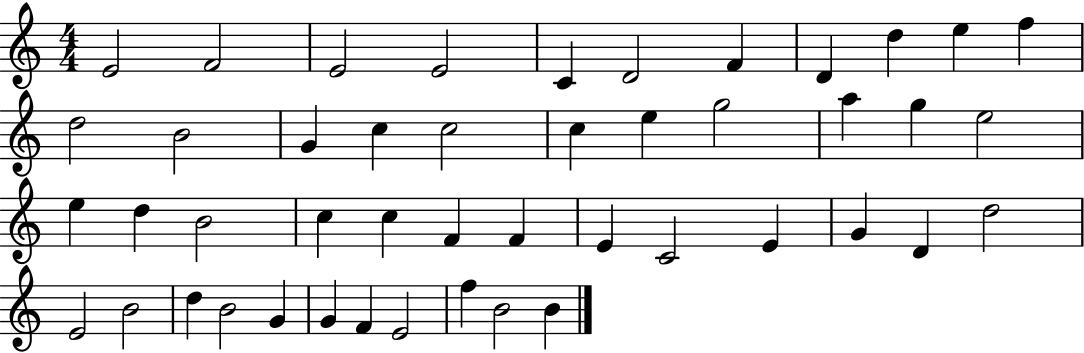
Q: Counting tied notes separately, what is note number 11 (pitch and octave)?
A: F5